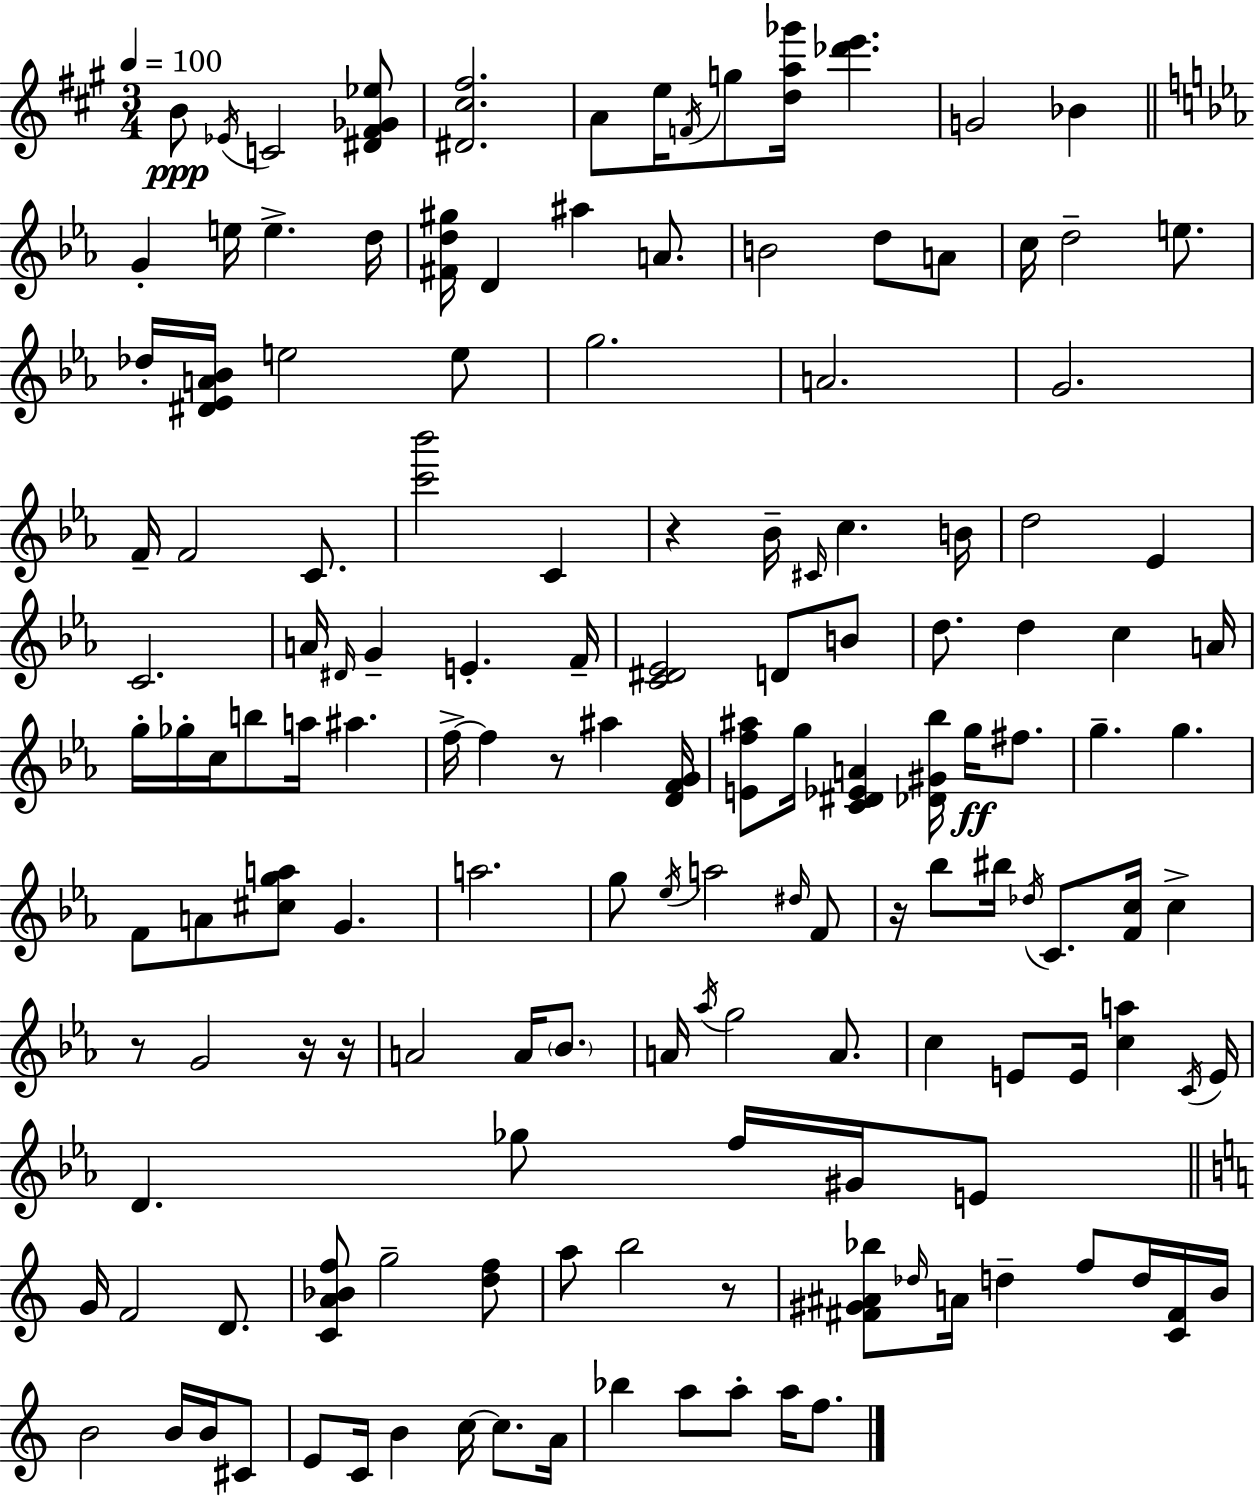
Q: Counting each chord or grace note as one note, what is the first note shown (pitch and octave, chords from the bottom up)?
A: B4